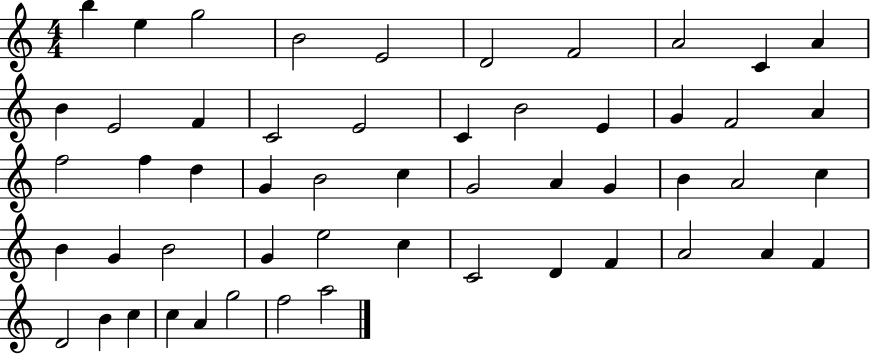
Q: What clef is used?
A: treble